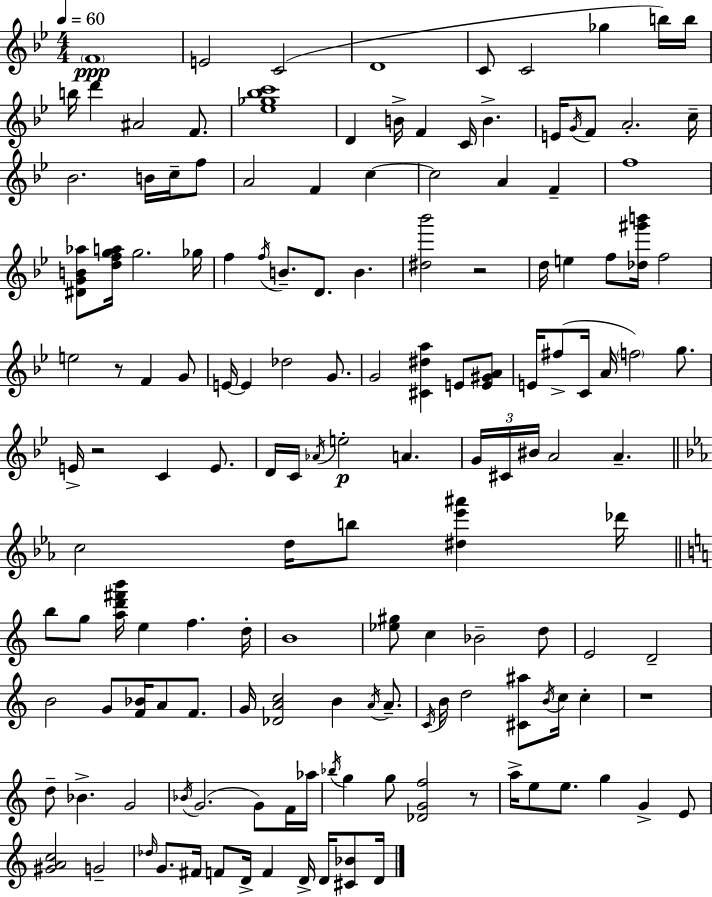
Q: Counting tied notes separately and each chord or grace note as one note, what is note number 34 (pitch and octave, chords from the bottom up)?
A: F4